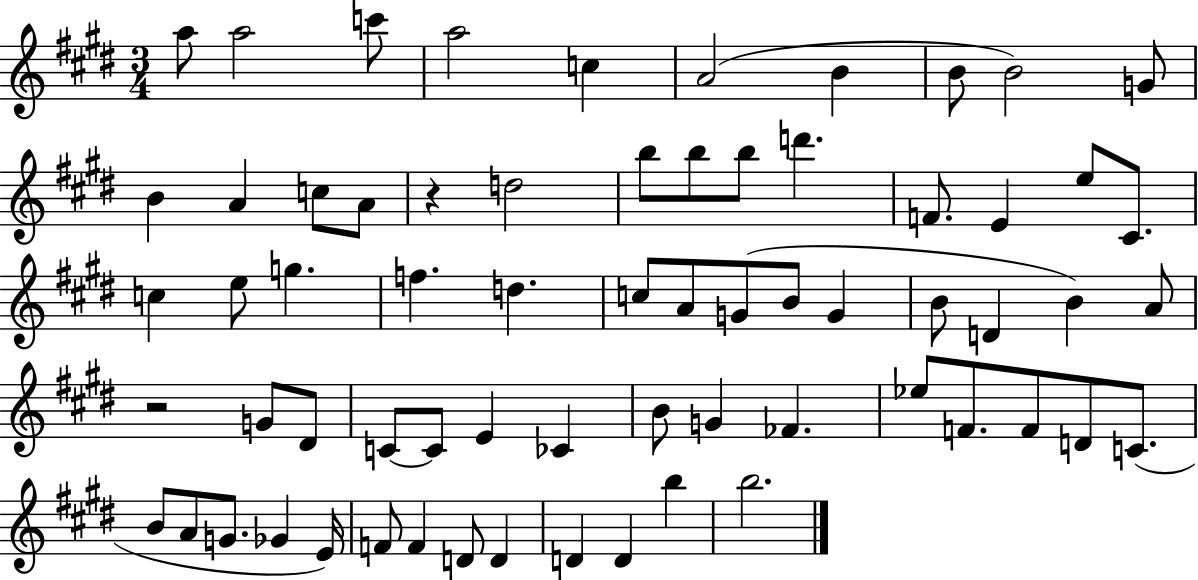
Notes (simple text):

A5/e A5/h C6/e A5/h C5/q A4/h B4/q B4/e B4/h G4/e B4/q A4/q C5/e A4/e R/q D5/h B5/e B5/e B5/e D6/q. F4/e. E4/q E5/e C#4/e. C5/q E5/e G5/q. F5/q. D5/q. C5/e A4/e G4/e B4/e G4/q B4/e D4/q B4/q A4/e R/h G4/e D#4/e C4/e C4/e E4/q Cb4/q B4/e G4/q Fb4/q. Eb5/e F4/e. F4/e D4/e C4/e. B4/e A4/e G4/e. Gb4/q E4/s F4/e F4/q D4/e D4/q D4/q D4/q B5/q B5/h.